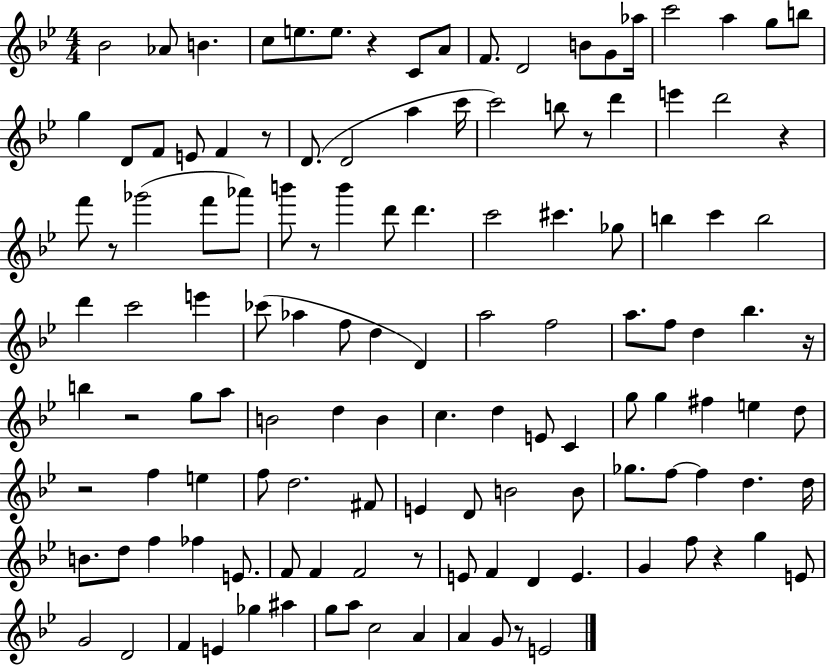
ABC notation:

X:1
T:
M:4/4
L:1/8
K:Bb
B4 _A =B3 | c =e3/2 =e3/2 z2 C A | F3/2 D4 =B G _a/2 | c'4 a2 g =b |
g2 D F =E F2 z | (D3/2 D4 a2 c'/2 | c'4) =b z d'2 | =e'2 d'4 z2 |
f' z (_g'4 f' _a') | =b' z =b'2 d' d'3 | c'4 ^c'3 _g | =b2 c'2 =b4 |
d'2 c'4 =e'2 | (_c' _a2 f d2 D2) | a4 f4 | a3/2 f d2 b3 z/2 |
=b2 z4 g a | =B4 d2 =B2 | c3 d2 =E C2 | g g2 ^f2 =e2 d |
z4 f2 =e2 | f d6 ^F | =E2 D =B4 =B | _g3/2 f- f2 d3 d/2 |
=B3/2 d f2 _f2 =E3/2 | F F2 F4 z | =E F2 D2 =E3 | G2 f z2 g2 =E |
G4 D4 | F2 =E2 _g2 ^a2 | g a c4 A2 | A2 G z =E4 |]